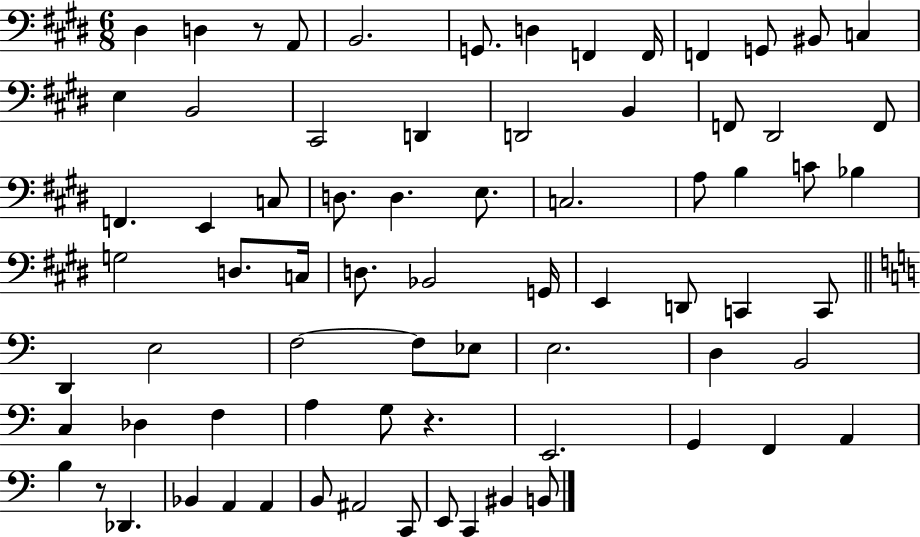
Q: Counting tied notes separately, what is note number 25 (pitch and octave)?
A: D3